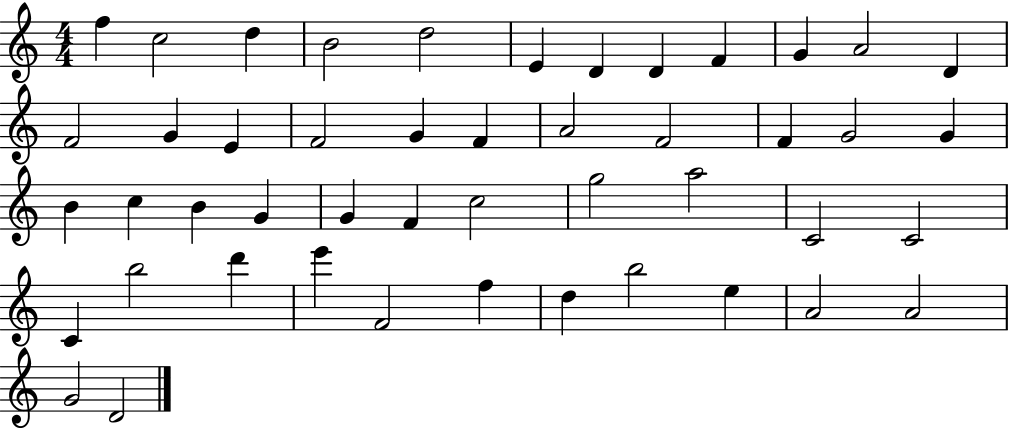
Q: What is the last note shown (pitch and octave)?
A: D4